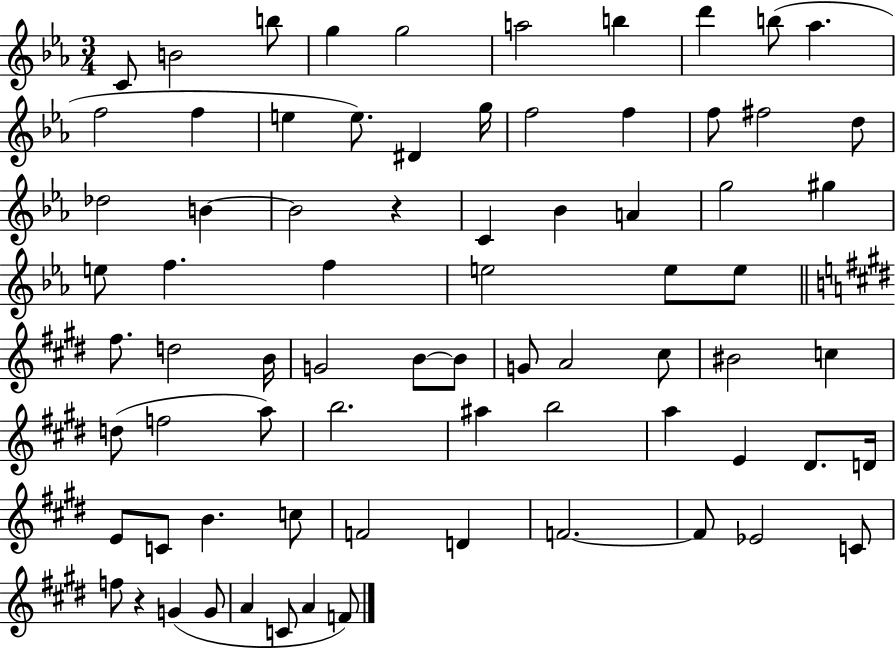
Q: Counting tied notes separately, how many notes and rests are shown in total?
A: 75